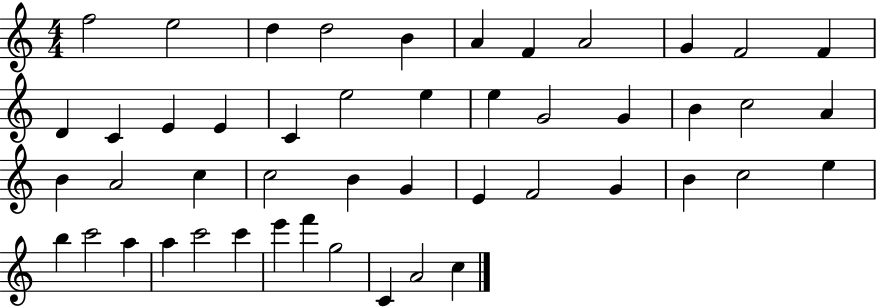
F5/h E5/h D5/q D5/h B4/q A4/q F4/q A4/h G4/q F4/h F4/q D4/q C4/q E4/q E4/q C4/q E5/h E5/q E5/q G4/h G4/q B4/q C5/h A4/q B4/q A4/h C5/q C5/h B4/q G4/q E4/q F4/h G4/q B4/q C5/h E5/q B5/q C6/h A5/q A5/q C6/h C6/q E6/q F6/q G5/h C4/q A4/h C5/q